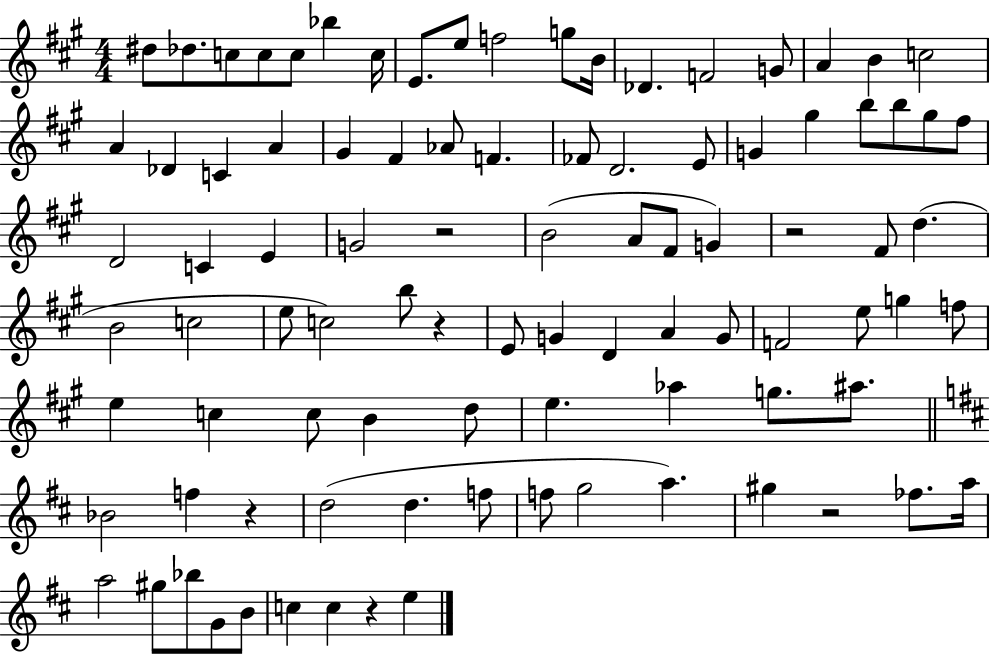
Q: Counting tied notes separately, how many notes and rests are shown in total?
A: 93